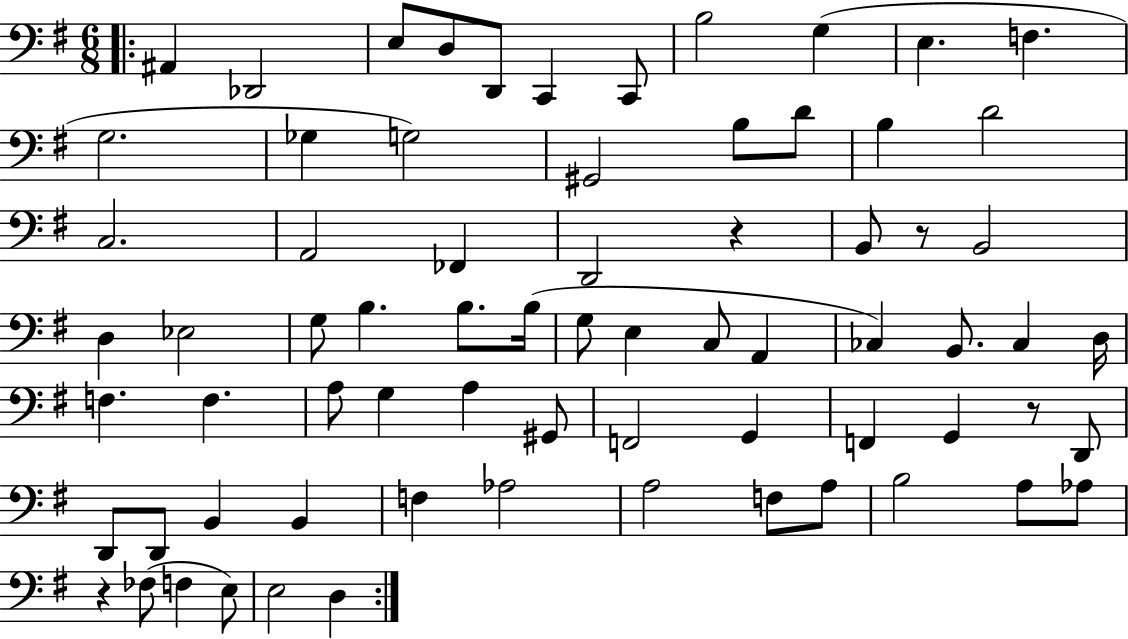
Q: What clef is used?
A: bass